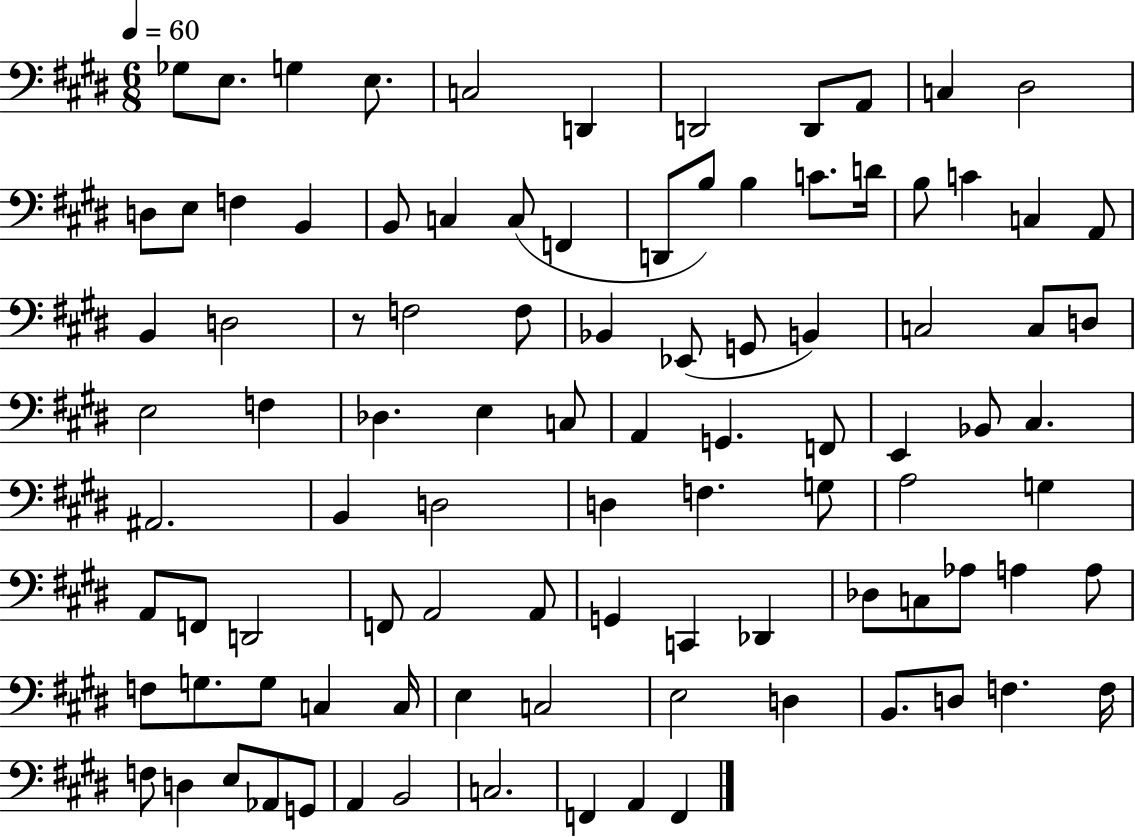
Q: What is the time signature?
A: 6/8